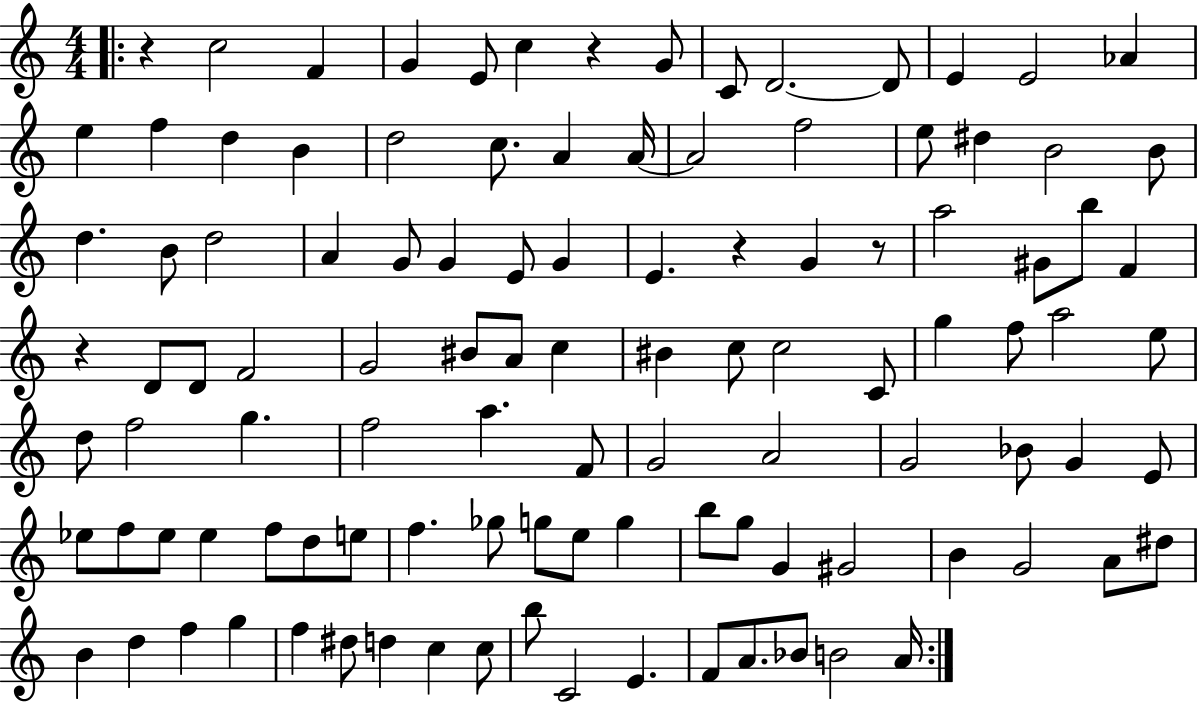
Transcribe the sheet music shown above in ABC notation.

X:1
T:
M:4/4
L:1/8
K:C
|: z2 c4 F2 | G2 E c2 z2 G | C D6- D | E2 E4 _A2 |
e2 f2 d2 B2 | d4 c3/2 A2 A/2- | A4 f4 | e ^d2 B4 B |
d3 B d4 | A2 G G2 E G2 | E3 z2 G2 z | a4 ^G b F2 |
z2 D D F4 | G4 ^B A c2 | ^B2 c c4 C | g2 f a4 e |
d f4 g3 | f4 a3 F | G4 A4 | G4 _B G2 E |
_e f _e _e2 f d =e | f3 _g =g e =g2 | b g G2 ^G4 | B2 G4 A ^d |
B2 d2 f2 g2 | f2 ^d =d2 c2 c | b C4 E3 | F A3/2 _B =B4 A/2 :|